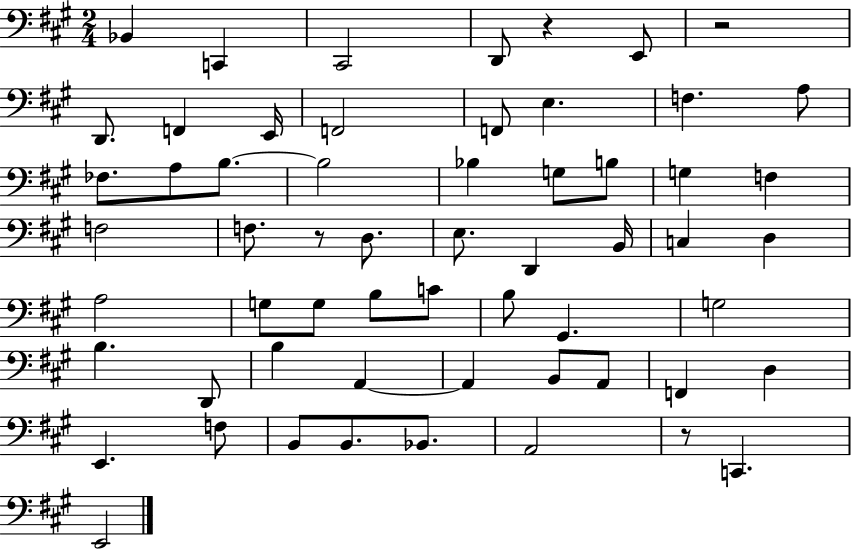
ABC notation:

X:1
T:
M:2/4
L:1/8
K:A clef=bass
_B,,2 =C,,2 | C,,4 | D,, z2 E,, | z4 |
D,,3/2 =F,,2 E,,/2 | =F,,4 | =F,, E,3 | =F,3 A, |
_F,3/2 A, B,3/2- | B,4 | _B,2 =G, =B, | =G,2 =F,2 |
=F,4 | =F,3/2 z D,3/2 | E,3/2 D,,2 B,,/2 | =C,2 D,2 |
A,4 | =G, =G, B, =C | B, G,,3 | =G,4 |
B,3 D,, | B,2 A,,2- | A,,2 B,, A,, | =F,,2 D,2 |
E,,3 =F, | B,, B,,3/2 _B,,3/2 | A,,4 | z =C,,3 |
E,,4 |]